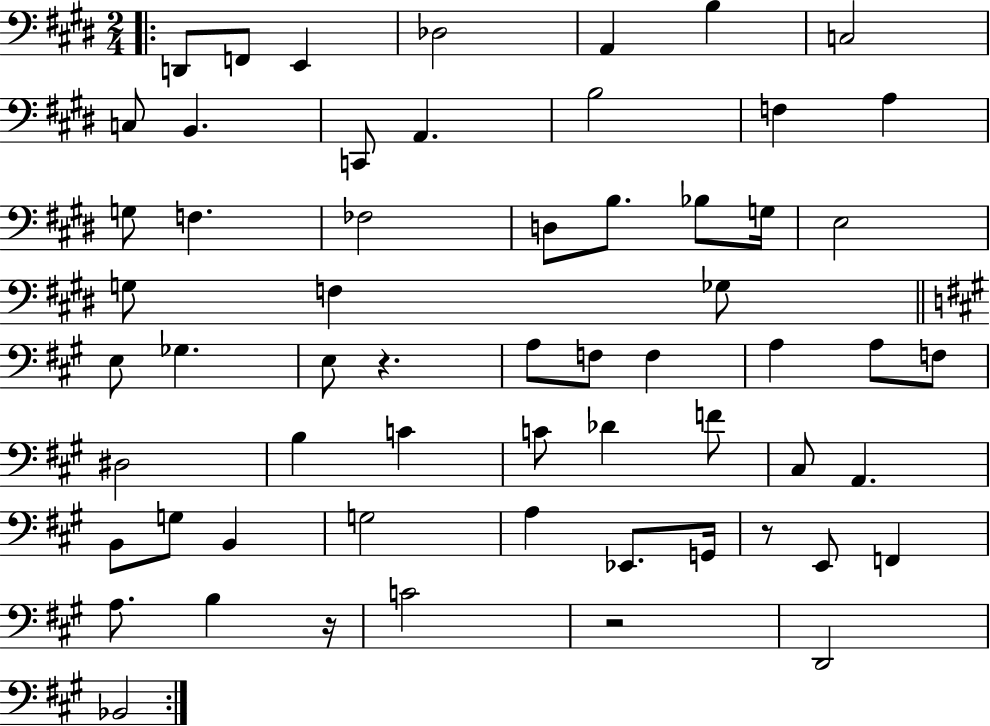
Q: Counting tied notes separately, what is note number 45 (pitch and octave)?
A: B2